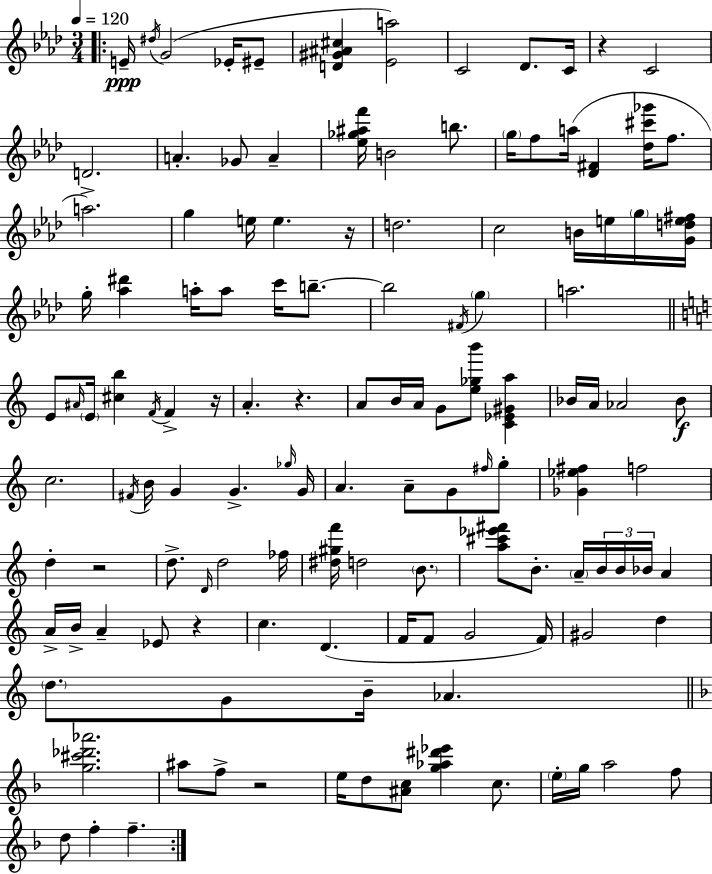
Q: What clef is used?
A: treble